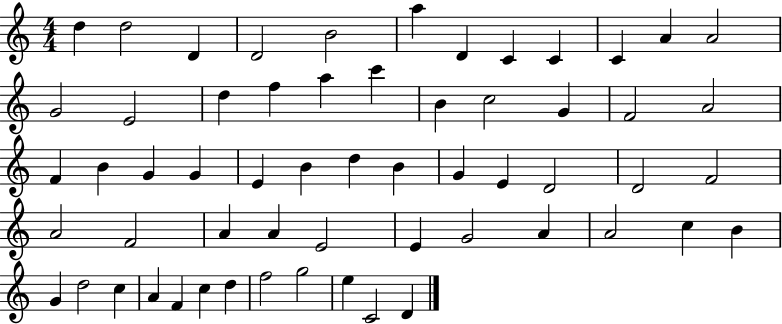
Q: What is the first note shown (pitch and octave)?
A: D5